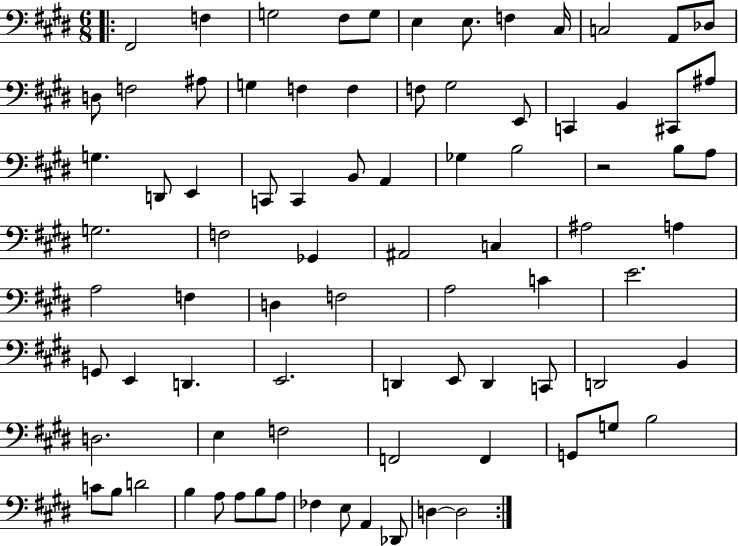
F#2/h F3/q G3/h F#3/e G3/e E3/q E3/e. F3/q C#3/s C3/h A2/e Db3/e D3/e F3/h A#3/e G3/q F3/q F3/q F3/e G#3/h E2/e C2/q B2/q C#2/e A#3/e G3/q. D2/e E2/q C2/e C2/q B2/e A2/q Gb3/q B3/h R/h B3/e A3/e G3/h. F3/h Gb2/q A#2/h C3/q A#3/h A3/q A3/h F3/q D3/q F3/h A3/h C4/q E4/h. G2/e E2/q D2/q. E2/h. D2/q E2/e D2/q C2/e D2/h B2/q D3/h. E3/q F3/h F2/h F2/q G2/e G3/e B3/h C4/e B3/e D4/h B3/q A3/e A3/e B3/e A3/e Fb3/q E3/e A2/q Db2/e D3/q D3/h